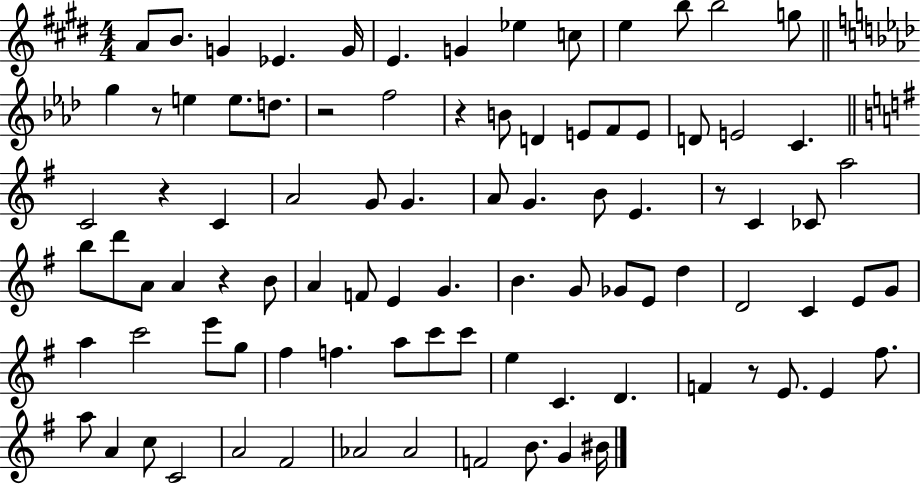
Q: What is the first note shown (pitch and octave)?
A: A4